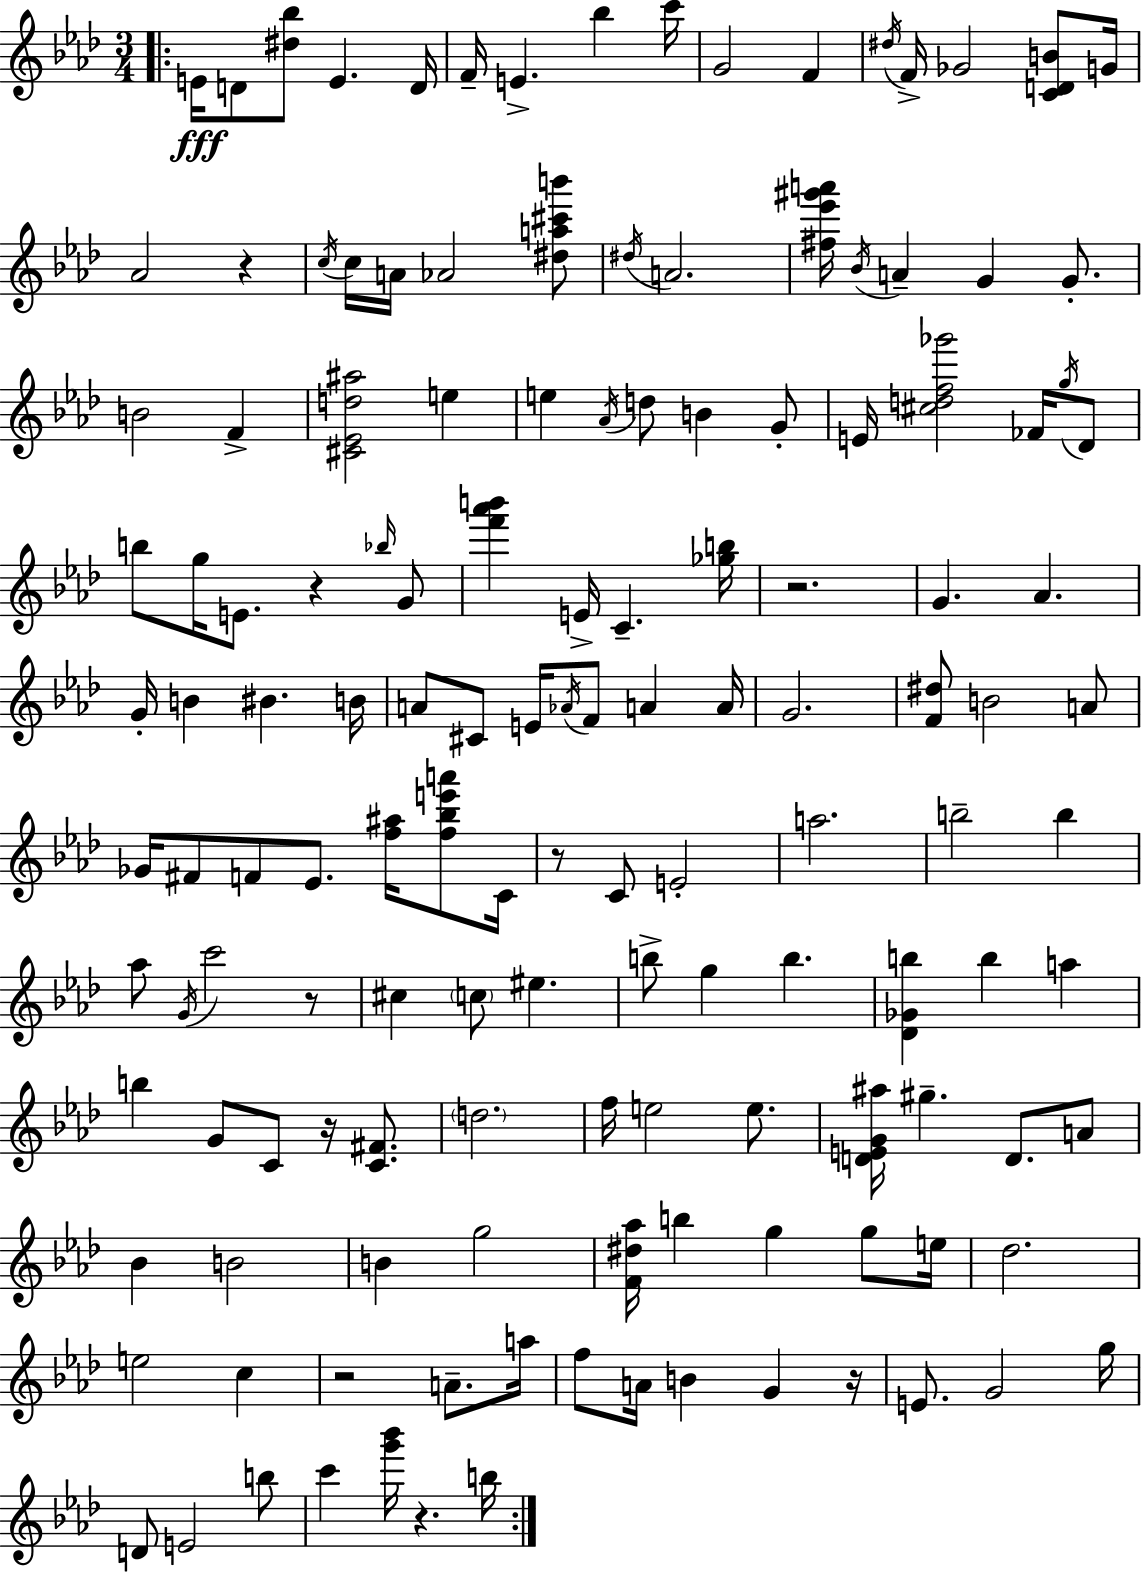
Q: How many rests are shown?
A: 9